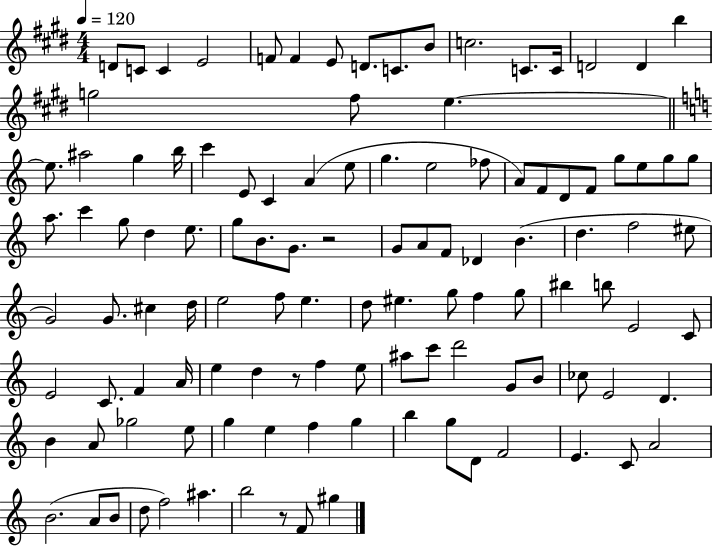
{
  \clef treble
  \numericTimeSignature
  \time 4/4
  \key e \major
  \tempo 4 = 120
  d'8 c'8 c'4 e'2 | f'8 f'4 e'8 d'8. c'8. b'8 | c''2. c'8. c'16 | d'2 d'4 b''4 | \break g''2 fis''8 e''4.~ | \bar "||" \break \key a \minor e''8. ais''2 g''4 b''16 | c'''4 e'8 c'4 a'4( e''8 | g''4. e''2 fes''8 | a'8) f'8 d'8 f'8 g''8 e''8 g''8 g''8 | \break a''8. c'''4 g''8 d''4 e''8. | g''8 b'8. g'8. r2 | g'8 a'8 f'8 des'4 b'4.( | d''4. f''2 eis''8 | \break g'2) g'8. cis''4 d''16 | e''2 f''8 e''4. | d''8 eis''4. g''8 f''4 g''8 | bis''4 b''8 e'2 c'8 | \break e'2 c'8. f'4 a'16 | e''4 d''4 r8 f''4 e''8 | ais''8 c'''8 d'''2 g'8 b'8 | ces''8 e'2 d'4. | \break b'4 a'8 ges''2 e''8 | g''4 e''4 f''4 g''4 | b''4 g''8 d'8 f'2 | e'4. c'8 a'2 | \break b'2.( a'8 b'8 | d''8 f''2) ais''4. | b''2 r8 f'8 gis''4 | \bar "|."
}